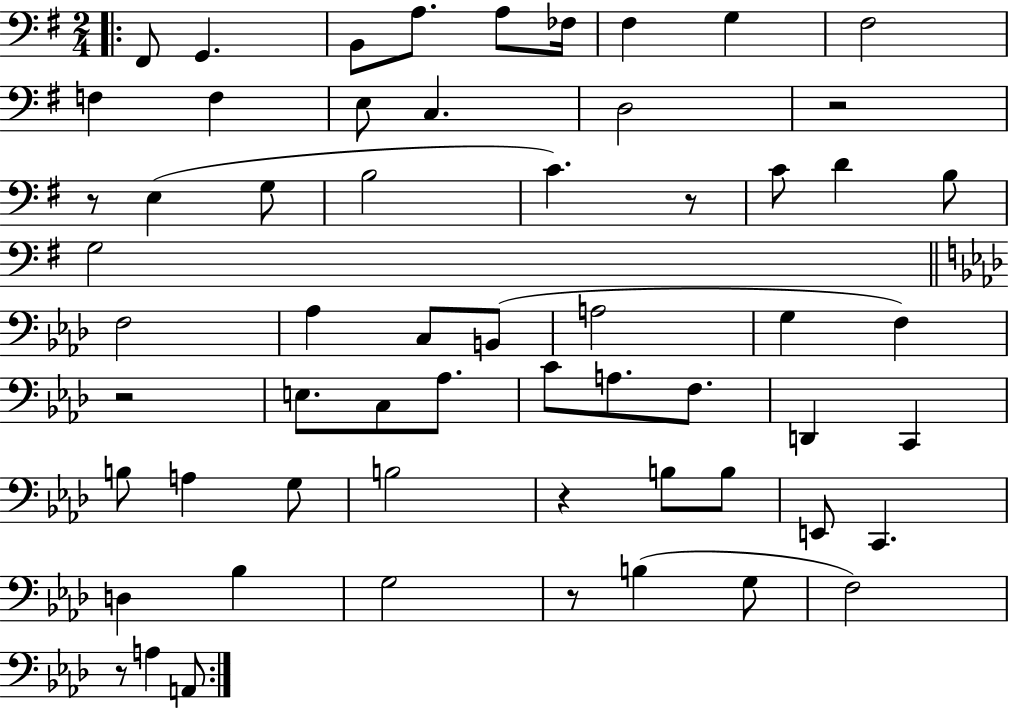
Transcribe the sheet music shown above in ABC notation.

X:1
T:
M:2/4
L:1/8
K:G clef=bass
|: F,, G,,3 | B,, A,3/2 A, _F,/2 | F,2 G,2 | F,4 |
=F,2 =F,2 | E, C,3 | D,4 | z4 |
z (E,2 G, | B,4 | C3) z | C D2 B, |
G,4 ||
K:Ab clef=bass
F,4 | A,2 C, (=B,, | =A,4 | G,2 F,2) |
z4 | =E,3/2 C, A,3/2 | C =A,3/2 F,3/2 | =D,,2 C,,2 |
=B, =A,2 G, | =B,4 | z2 =B, =B, | =E,, C,,3 |
=D,2 B,2 | G,4 | z (=B,2 G, | F,4) |
z =A,2 =A,, :|